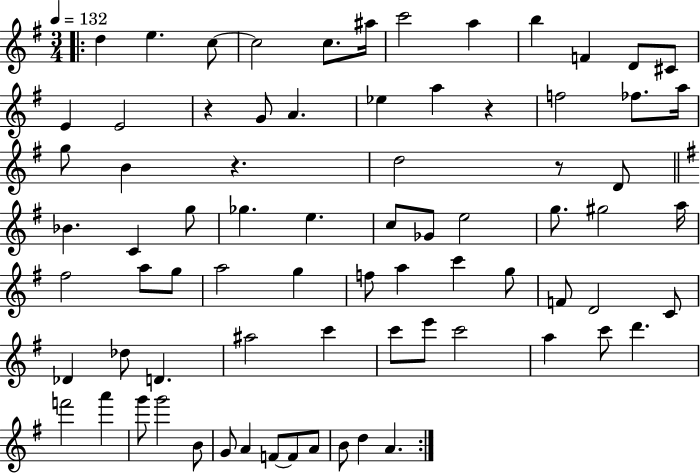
{
  \clef treble
  \numericTimeSignature
  \time 3/4
  \key g \major
  \tempo 4 = 132
  \repeat volta 2 { \bar ".|:" d''4 e''4. c''8~ | c''2 c''8. ais''16 | c'''2 a''4 | b''4 f'4 d'8 cis'8 | \break e'4 e'2 | r4 g'8 a'4. | ees''4 a''4 r4 | f''2 fes''8. a''16 | \break g''8 b'4 r4. | d''2 r8 d'8 | \bar "||" \break \key g \major bes'4. c'4 g''8 | ges''4. e''4. | c''8 ges'8 e''2 | g''8. gis''2 a''16 | \break fis''2 a''8 g''8 | a''2 g''4 | f''8 a''4 c'''4 g''8 | f'8 d'2 c'8 | \break des'4 des''8 d'4. | ais''2 c'''4 | c'''8 e'''8 c'''2 | a''4 c'''8 d'''4. | \break f'''2 a'''4 | g'''8 g'''2 b'8 | g'8 a'4 f'8~ f'8 a'8 | b'8 d''4 a'4. | \break }
}